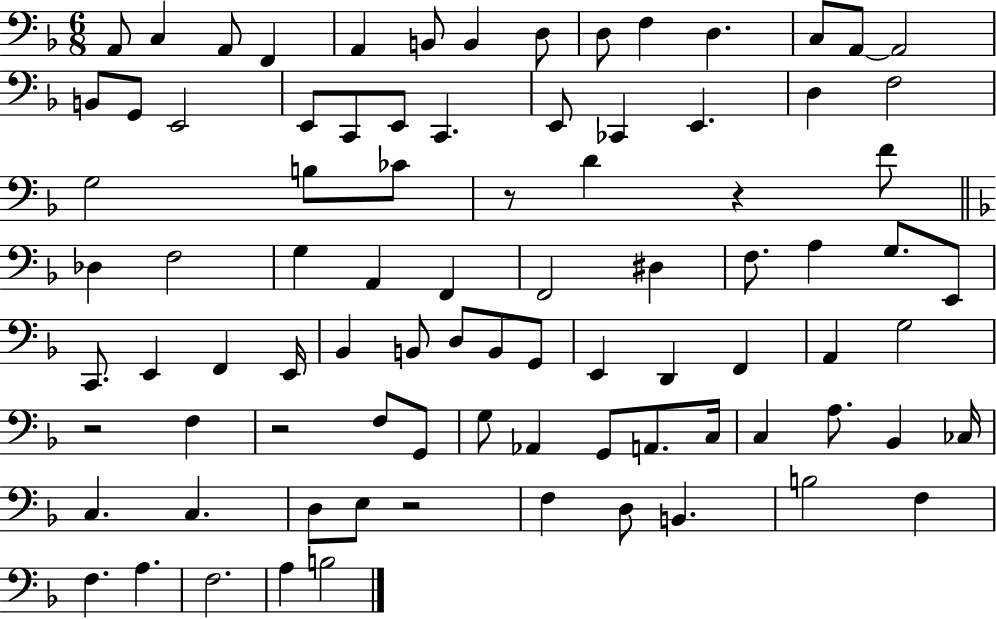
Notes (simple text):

A2/e C3/q A2/e F2/q A2/q B2/e B2/q D3/e D3/e F3/q D3/q. C3/e A2/e A2/h B2/e G2/e E2/h E2/e C2/e E2/e C2/q. E2/e Cb2/q E2/q. D3/q F3/h G3/h B3/e Cb4/e R/e D4/q R/q F4/e Db3/q F3/h G3/q A2/q F2/q F2/h D#3/q F3/e. A3/q G3/e. E2/e C2/e. E2/q F2/q E2/s Bb2/q B2/e D3/e B2/e G2/e E2/q D2/q F2/q A2/q G3/h R/h F3/q R/h F3/e G2/e G3/e Ab2/q G2/e A2/e. C3/s C3/q A3/e. Bb2/q Cb3/s C3/q. C3/q. D3/e E3/e R/h F3/q D3/e B2/q. B3/h F3/q F3/q. A3/q. F3/h. A3/q B3/h